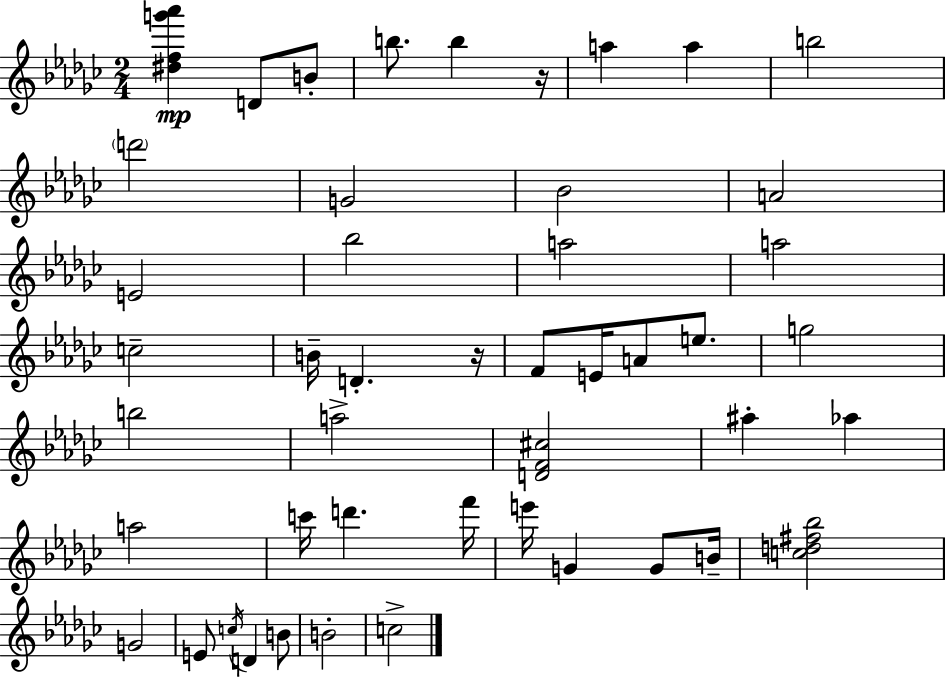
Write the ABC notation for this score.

X:1
T:
M:2/4
L:1/8
K:Ebm
!mp![^df=g'a']2 =D .=B | =b3/2 =b2 z/2 | =a2 =a2 | =b4 |
=d'4 | =G4 | B4 | =A4 |
=E4 | b4 | =a4 | =a4 |
!tenuto!=c4 | !tenuto!=B/2 .=D3 z/2 | F =E/2 =A =e3/2 | =g4 |
=b4 | !accent!=a4 | [=DF^c]4 | .^a2 _a2 |
=a4 | =c'/2 =d'3 f'/2 | =e'/2 =G2 =G !tenuto!=B/2 | [=c=d^fb]4 |
=G4 | =E {/=c/2} =D2 =B | .=B4 | !accent!=c4 |]